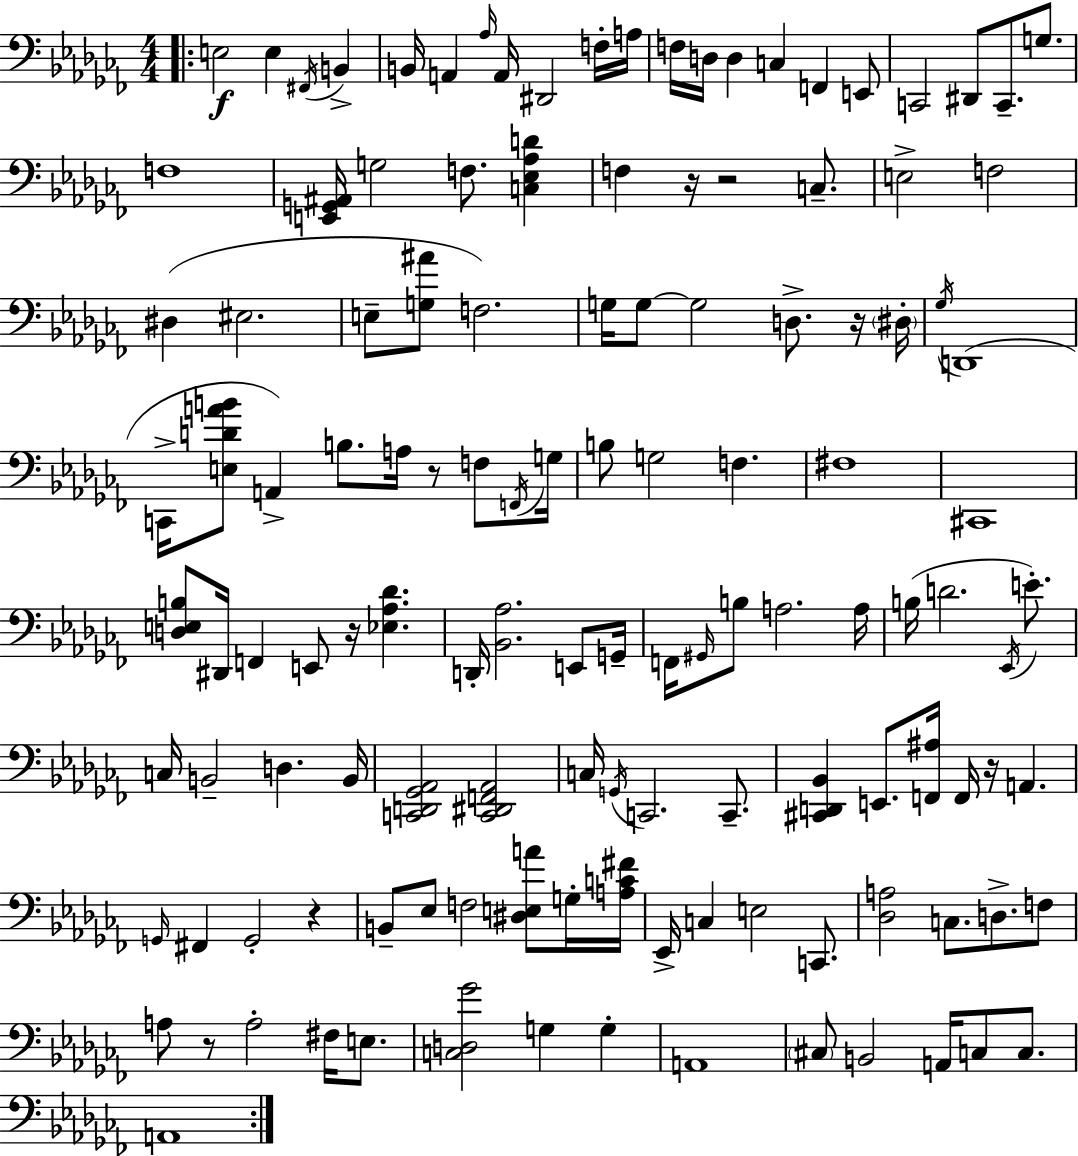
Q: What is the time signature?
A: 4/4